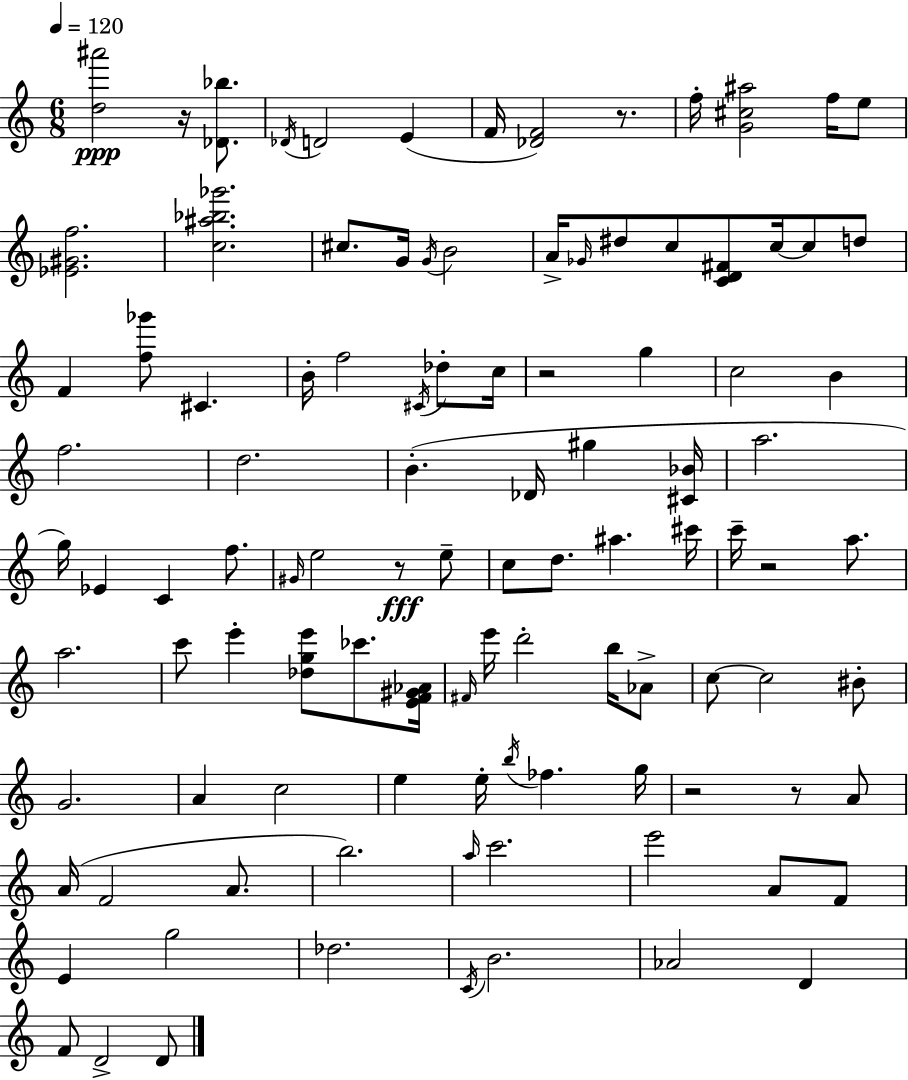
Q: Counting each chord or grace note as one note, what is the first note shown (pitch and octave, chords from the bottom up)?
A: [D5,A#6]